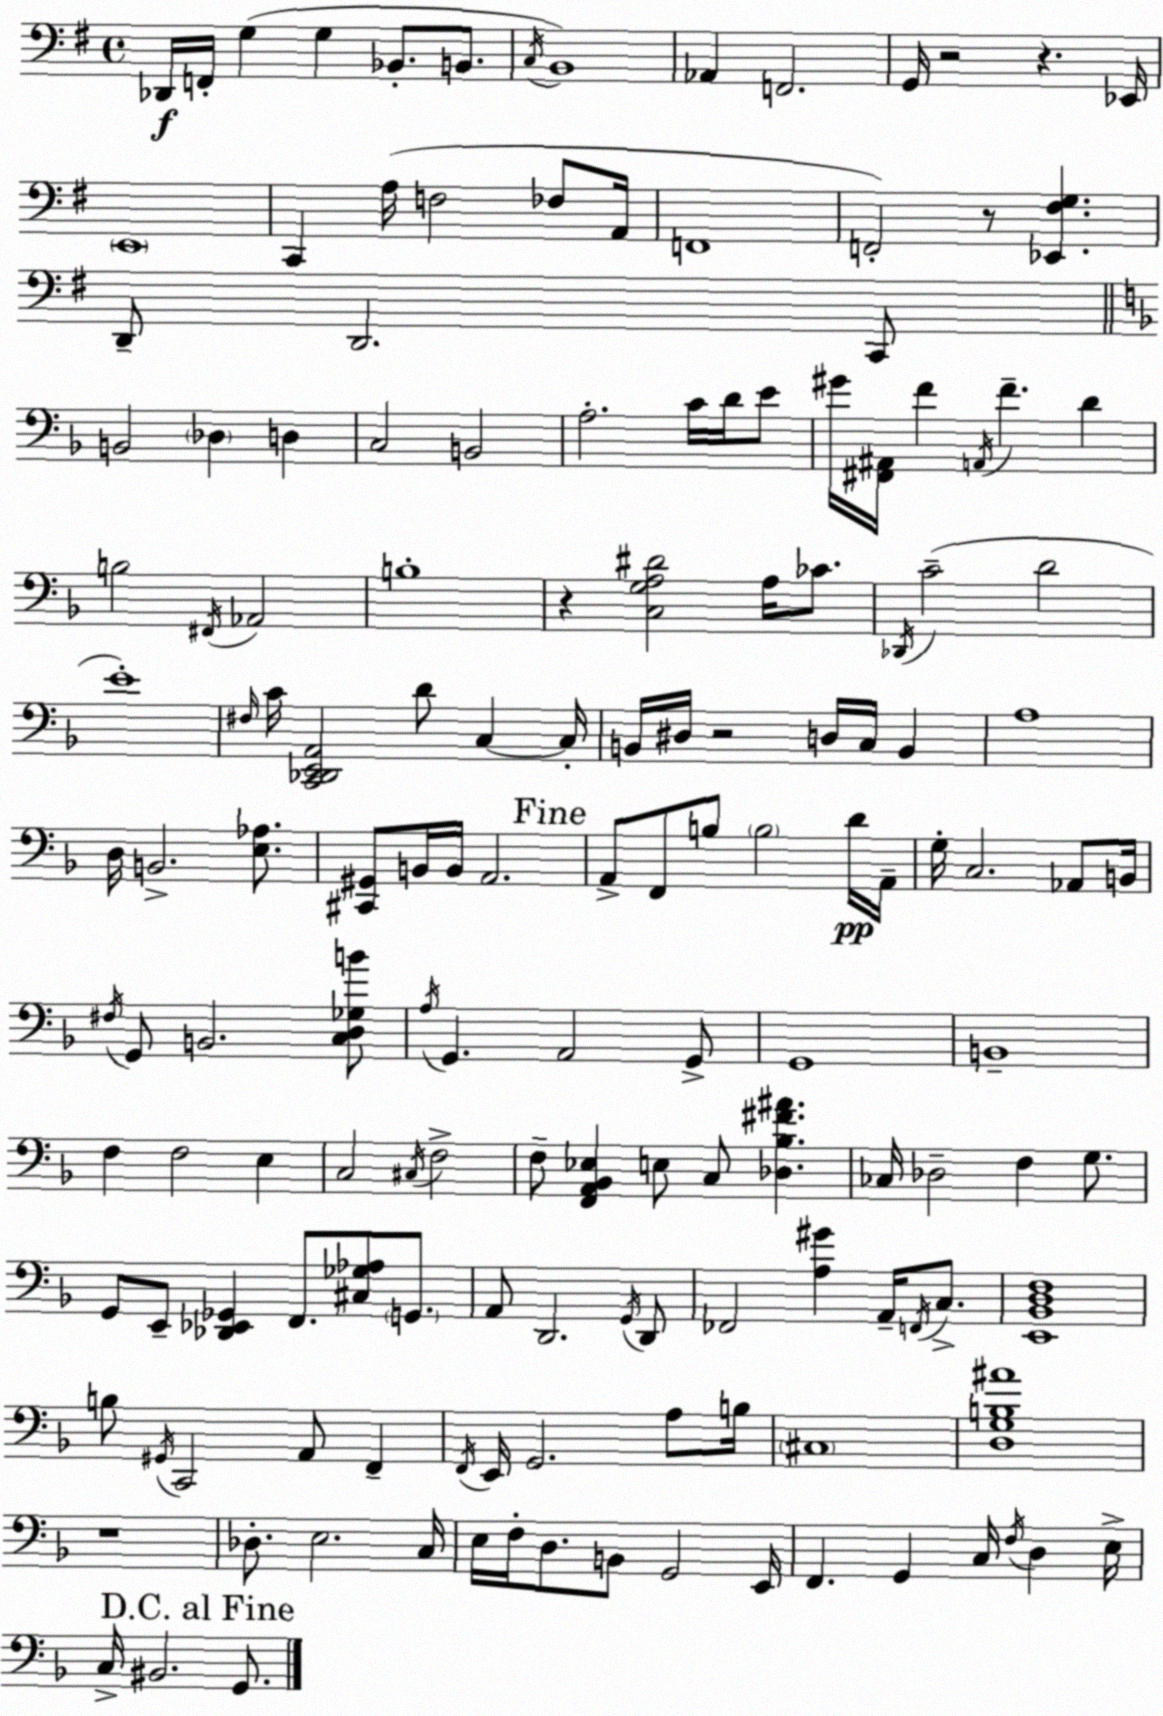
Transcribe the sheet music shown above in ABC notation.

X:1
T:
M:C
L:1/8
K:Em clef=bass
!f!_D,,/2 .=F,,/2 (G,2 G,2 ._B,,3/2 =B,,3/2 | {/C,/2} B,,8) | _A,,2 =F,,6 | G,,/2 z4 z3 _E,,/2 |
E,,8 | C,,2 (A,/2 =F,4 _F, A,,/2 | =F,,8 | .=F,,4) z [_E,,^F,G,]3 |
!tenuto!D,, D,,6 C,, ||
K:Dm clef=bass
=B,,4 _D,2 =D,2 | C,4 =B,,4 | .A,6 C/2 D/2 E | ^G/2 [^F,,^A,,]/2 =F2 {/=A,,/2} !tenuto!=F3 D2 |
=B,4 {/^F,,/2} _A,,4 | .=B,8 | z2 [C,G,A,^D]4 A,/2 _C3/2 | {/_D,,/2} (!tenuto!C4 =D4 |
.E8) | {^F,/2} C/2 [C,,_D,,E,,A,,]4 =D C,2- .C,/2 | =B,,/2 ^D,/2 z4 =D,/2 C,/2 =B,,2 | A,8 |
D,/2 !accent!=B,,6 [E,_A,]3/2 | [^C,,^G,,] =B,,/2 =B,,/2 A,,6 "^Fine"| !accent!A,, F,, =B, =B,4 !pp!D/2 !tenuto!A,,/2 | .G,/2 C,6 _A,, =B,,/2 |
{/^F,/2} G,, =B,,6 [C,D,_G,=B] | {/A,/2} G,,3 A,,4 !accent!G,, | G,,8 | !tenuto!=B,,8 |
F,2 F,4 E,2 | C,4 {/^C,/2} !accent!F,4 | !tenuto!F, [F,,A,,B,,_E,]2 =E, C, [_D,B,^F^A]3 | _C,/2 !tenuto!_D,4 F,2 G,3/2 |
G,, !tenuto!E,, [_D,,_E,,_G,,]2 F,,3/2 [^C,_G,_A,] =G,,3/2 | A,, D,,6 {/G,,/2} D,, | _F,,4 [A,^G]2 !tenuto!A,,/2 {/=F,,/2} !accent!C,3/2 | [E,,B,,D,F,]8 |
=B, {/^G,,/2} C,,4 A,, !tenuto!F,,2 | {/F,,/2} E,,/2 G,,6 A, =B,/2 | ^C,8 | [D,G,=B,^A]8 |
z8 | ._D,3/2 E,6 C,/2 | E,/2 .F,/2 D,3/2 =B,, G,,4 E,,/2 | F,,3 G,,2 C,/2 {/F,/2} D,2 !accent!E,/2 |
!accent!C,/2 ^B,,6 G,,3/2 "^D.C. al Fine"|]